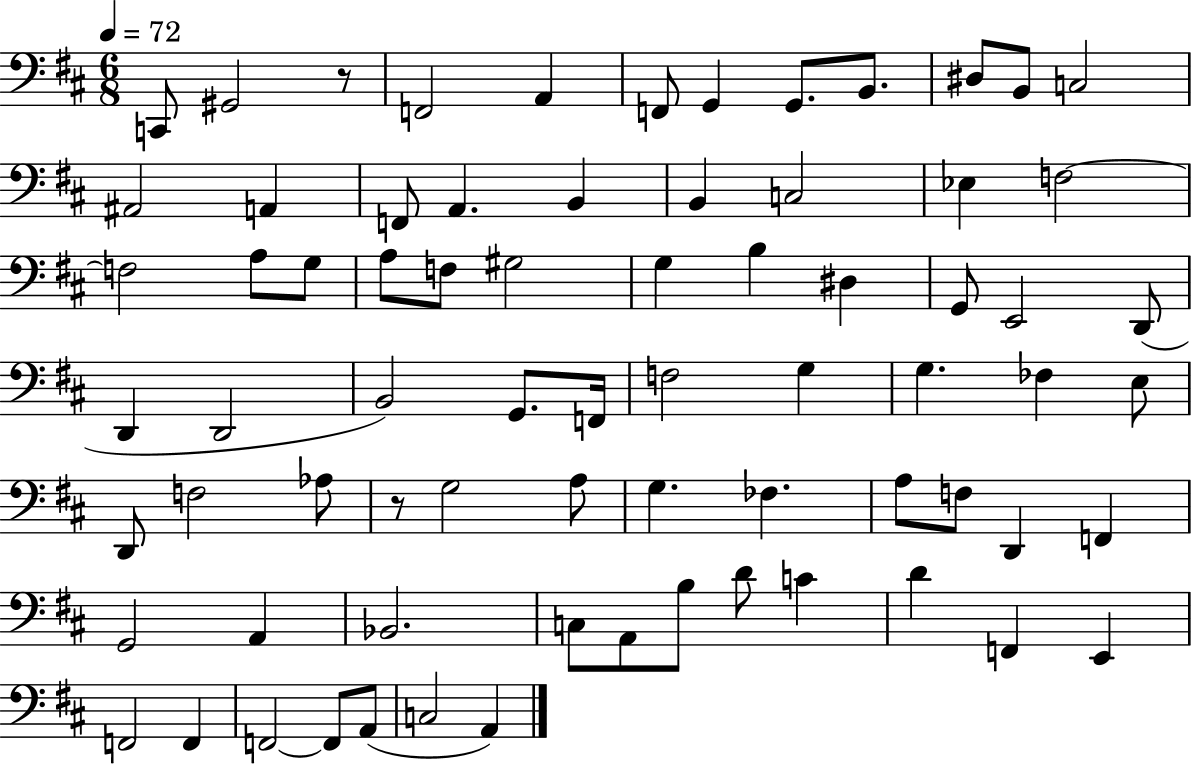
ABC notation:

X:1
T:
M:6/8
L:1/8
Q:1/4=72
K:D clef=bass
=C,, ^G,,4 z | =F,,4 A,,2 | =F,, G,,2 G,,3/2 B,,3/2 | ^D, B,, =C,4 |
^A,,4 =A,,2 | =F,, A,,3 B,,2 | B,,2 =C,4 | _E,2 =F,4- |
=F,4 A, G, | A, =F, ^G,4 | G,2 B,2 ^D,2 | G,, E,,4 (D,, |
D,,2 D,,4 | B,,4) G,,3/2 =F,,/2 | =F,4 G,2 | G,3 _F,2 E, |
D,, =F,4 _A, | z G,4 A, | G,3 _F,3 | A, =F, D,,2 =F,,2 |
G,,4 A,,2 | _B,,6 | =C, A,, B, D =C2 | D2 =F,,2 E,,2 |
=F,,4 =F,,2 | =F,,4- =F,, (A,, | =C,4 A,,2) |]